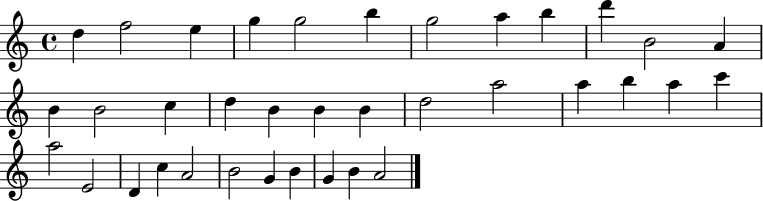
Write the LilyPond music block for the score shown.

{
  \clef treble
  \time 4/4
  \defaultTimeSignature
  \key c \major
  d''4 f''2 e''4 | g''4 g''2 b''4 | g''2 a''4 b''4 | d'''4 b'2 a'4 | \break b'4 b'2 c''4 | d''4 b'4 b'4 b'4 | d''2 a''2 | a''4 b''4 a''4 c'''4 | \break a''2 e'2 | d'4 c''4 a'2 | b'2 g'4 b'4 | g'4 b'4 a'2 | \break \bar "|."
}